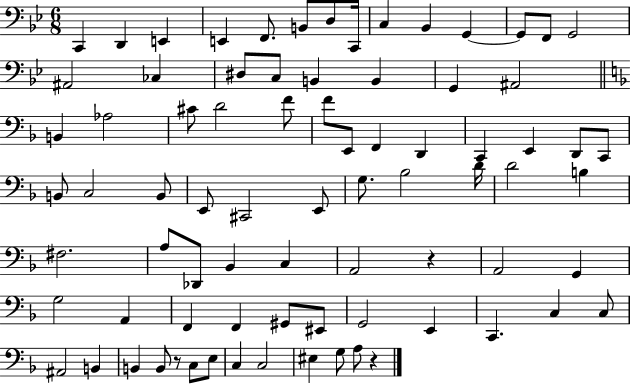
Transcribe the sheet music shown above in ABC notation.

X:1
T:
M:6/8
L:1/8
K:Bb clef=bass
C,,2 D,,2 =E,,2 | =E,,2 F,,3/2 =B,, D, C,,/2 | C,2 B,,2 G,,2- | G,, F,, G,,4 |
^A,,4 _C,2 | ^D, C, =B,,2 =B,,2 | G,,2 ^A,,4 ||
K:F clef=bass
=B,,2 _A,4 | ^C D4 F | F E,, F,,2 D,,2 | C,,2 E,,2 D,, C,, |
=B,, C,4 =B,, | E,, ^C,,4 E,, | G,3/2 B,4 D/2 | D4 =B,2 |
^F,6 | A, _D,, B,,2 C,2 | A,,4 z2 | A,,4 G,,2 |
G,4 A,,2 | F,,2 F,,2 ^G,, ^E,, | G,,4 E,,2 | C,,3 C,2 C, |
^A,,4 =B,,2 | =B,,2 =B,, z C, E, | C,2 C,4 | ^E,2 G, A, z2 |]